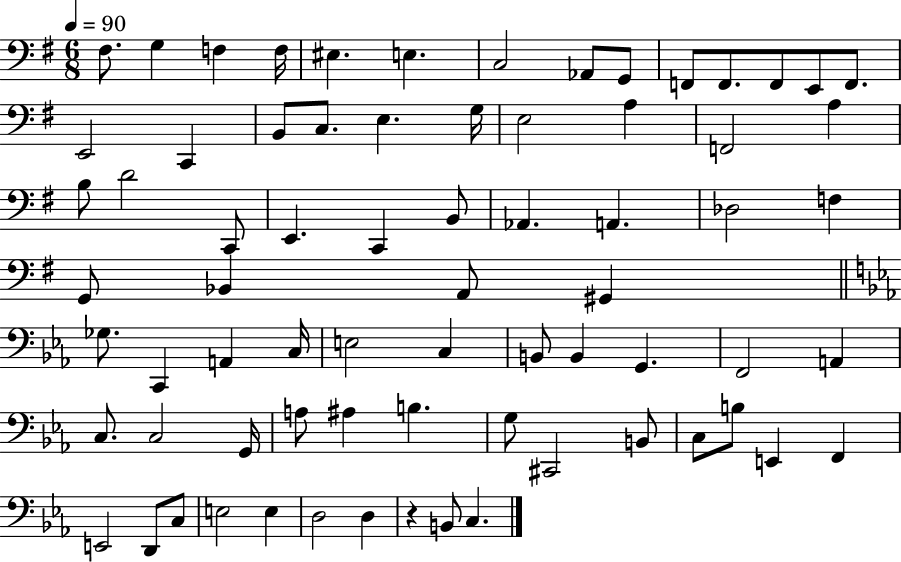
F#3/e. G3/q F3/q F3/s E#3/q. E3/q. C3/h Ab2/e G2/e F2/e F2/e. F2/e E2/e F2/e. E2/h C2/q B2/e C3/e. E3/q. G3/s E3/h A3/q F2/h A3/q B3/e D4/h C2/e E2/q. C2/q B2/e Ab2/q. A2/q. Db3/h F3/q G2/e Bb2/q A2/e G#2/q Gb3/e. C2/q A2/q C3/s E3/h C3/q B2/e B2/q G2/q. F2/h A2/q C3/e. C3/h G2/s A3/e A#3/q B3/q. G3/e C#2/h B2/e C3/e B3/e E2/q F2/q E2/h D2/e C3/e E3/h E3/q D3/h D3/q R/q B2/e C3/q.